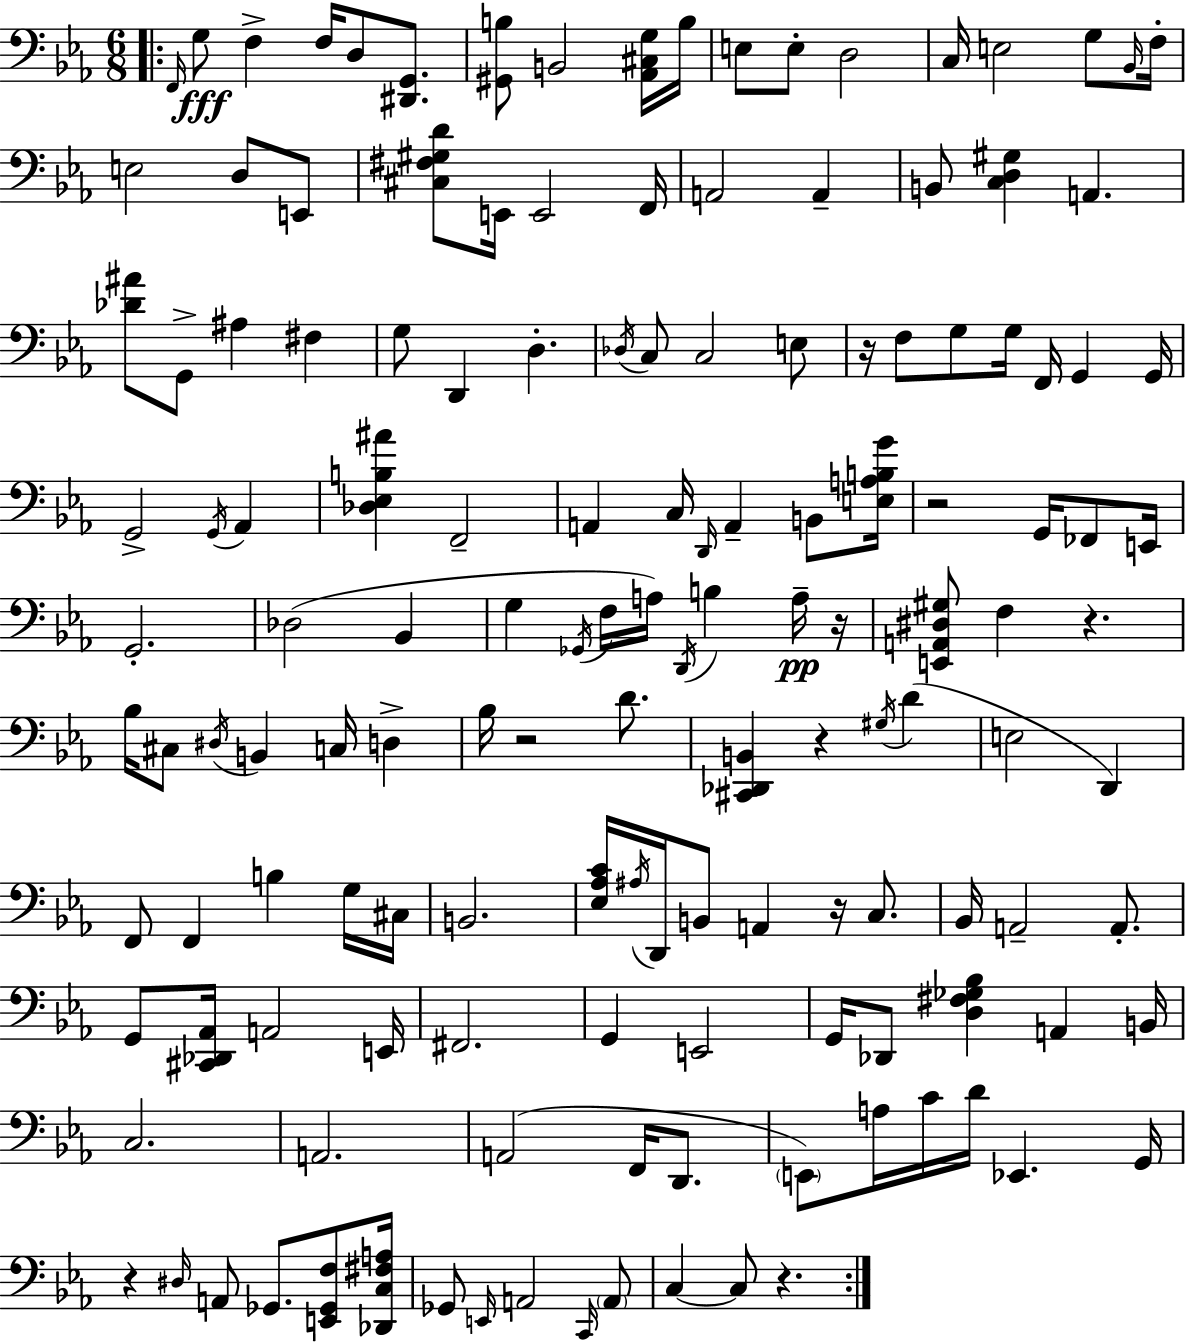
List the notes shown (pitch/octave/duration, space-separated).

{F2/s} G3/e F3/q F3/s D3/e [D#2,G2]/e. [G#2,B3]/e B2/h [Ab2,C#3,G3]/s B3/s E3/e E3/e D3/h C3/s E3/h G3/e {Bb2/s} F3/s E3/h D3/e E2/e [C#3,F#3,G#3,D4]/e E2/s E2/h F2/s A2/h A2/q B2/e [C3,D3,G#3]/q A2/q. [Db4,A#4]/e G2/e A#3/q F#3/q G3/e D2/q D3/q. {Db3/s} C3/e C3/h E3/e R/s F3/e G3/e G3/s F2/s G2/q G2/s G2/h {G2/s} Ab2/q [Db3,Eb3,B3,A#4]/q F2/h A2/q C3/s {D2/s} A2/q B2/e [E3,A3,B3,G4]/s R/h G2/s Fb2/e E2/s G2/h. Db3/h Bb2/q G3/q {Gb2/s} F3/s A3/s {D2/s} B3/q A3/s R/s [E2,A2,D#3,G#3]/e F3/q R/q. Bb3/s C#3/e {D#3/s} B2/q C3/s D3/q Bb3/s R/h D4/e. [C#2,Db2,B2]/q R/q {G#3/s} D4/q E3/h D2/q F2/e F2/q B3/q G3/s C#3/s B2/h. [Eb3,Ab3,C4]/s {A#3/s} D2/s B2/e A2/q R/s C3/e. Bb2/s A2/h A2/e. G2/e [C#2,Db2,Ab2]/s A2/h E2/s F#2/h. G2/q E2/h G2/s Db2/e [D3,F#3,Gb3,Bb3]/q A2/q B2/s C3/h. A2/h. A2/h F2/s D2/e. E2/e A3/s C4/s D4/s Eb2/q. G2/s R/q {D#3/s} A2/e Gb2/e. [E2,Gb2,F3]/e [Db2,C3,F#3,A3]/s Gb2/e {E2/s} A2/h {C2/s} A2/e C3/q C3/e R/q.